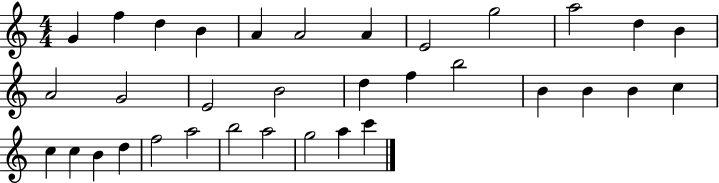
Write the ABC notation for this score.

X:1
T:
M:4/4
L:1/8
K:C
G2 f2 d2 B2 | A2 A4 A2 | E4 g4 | a4 d2 B2 |
A4 G4 | E4 B4 | d2 f2 b4 | B2 B2 B2 c2 |
c2 c2 B2 d2 | f4 a4 | b4 a4 | g4 a2 c'2 |]